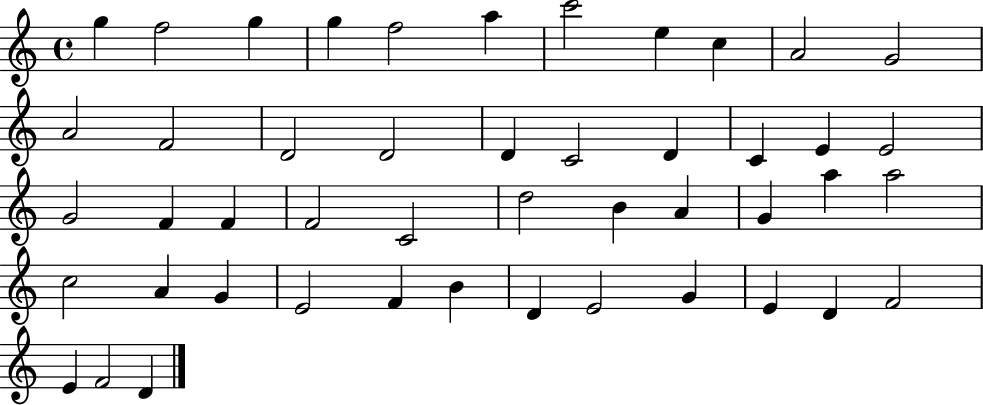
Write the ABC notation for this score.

X:1
T:
M:C
L:1/8
K:C
g2 f4 g2 | g2 f4 a2 | c'4 e2 c2 | A4 G4 |
A4 F4 | D4 D4 | D2 C4 D2 | C2 E2 E4 |
G4 F2 F2 | F4 C4 | d4 B2 A2 | G2 a2 a4 |
c4 A2 G2 | E4 F2 B2 | D2 E4 G2 | E2 D2 F4 |
E2 F4 D2 |]